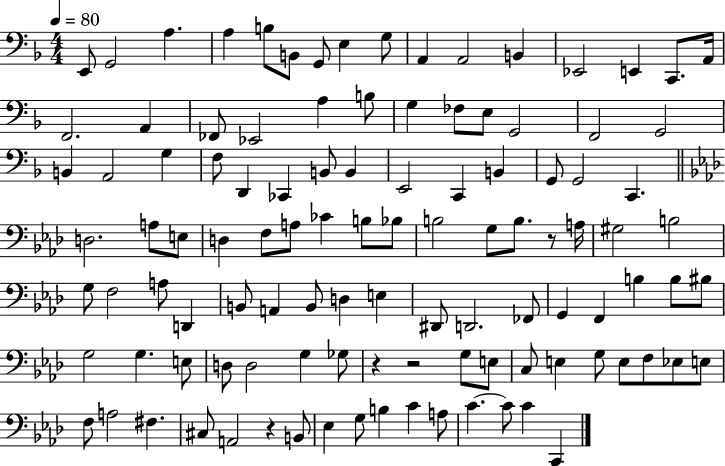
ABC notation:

X:1
T:
M:4/4
L:1/8
Q:1/4=80
K:F clef=bass
E,, G,,4 A,3 | A,2 =B, =B,, G,, E,2 G, | A,,2 A,,4 =B,,2 | _E,,4 =E,,2 C,,3/2 A,,/2 |
F,,6 A,,2 | _F,, _E,,4 A,2 =B, | G,2 _F, E, G,,4 | F,,4 G,,4 |
=B,,2 A,,4 G,2 | F, D,,2 _C,,2 =B,, =B,,2 | E,,4 C,,2 =B,,2 | G,, G,,4 C,,3 ||
K:Fm clef=bass
=D,6 =A, =E, | =D,2 F, =A, _C2 =B, _B, | =B,4 G, =B,3/2 z =A,/2 | ^G,4 =B,4 |
G, F,4 =A, =D,,2 | =B,, =A,,2 =B,, =D,2 =E,2 | ^D,, =D,,6 _F,, | G,,2 F,,2 =B,2 =B, ^B, |
G,4 G,3 =E, | =D, =D,4 G,2 _G, | z2 z4 G, =E, | C, =E,2 G, =E, F, _E, =E, |
F, =A,4 ^F,3 | ^C, =A,,4 z2 =B,, | E,2 G, =B,2 C2 =A, | C3- C C2 C,,2 |]